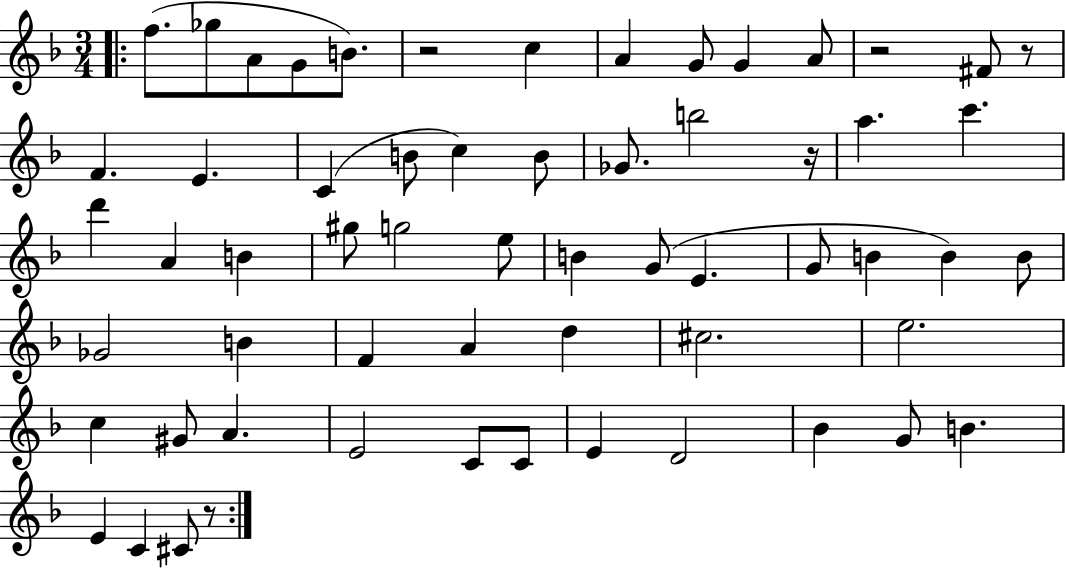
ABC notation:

X:1
T:
M:3/4
L:1/8
K:F
|: (f3/2 _g A =G =B3/2) | z4 c2 | A2 G G2 A | z4 ^F z |
F3 E3 | (C2 =B c2) =B | _G3/2 =b4 z/2 | a3 c'3 |
d'2 A2 =B2 | ^g =g4 e | =B2 (G E3 | G =B2 =B2) =B |
_G4 =B2 | F2 A2 d2 | ^c6 | e6 |
c2 ^G A3 | E4 C C | E2 D4 | B2 G =B3 |
E2 C2 ^C z :|